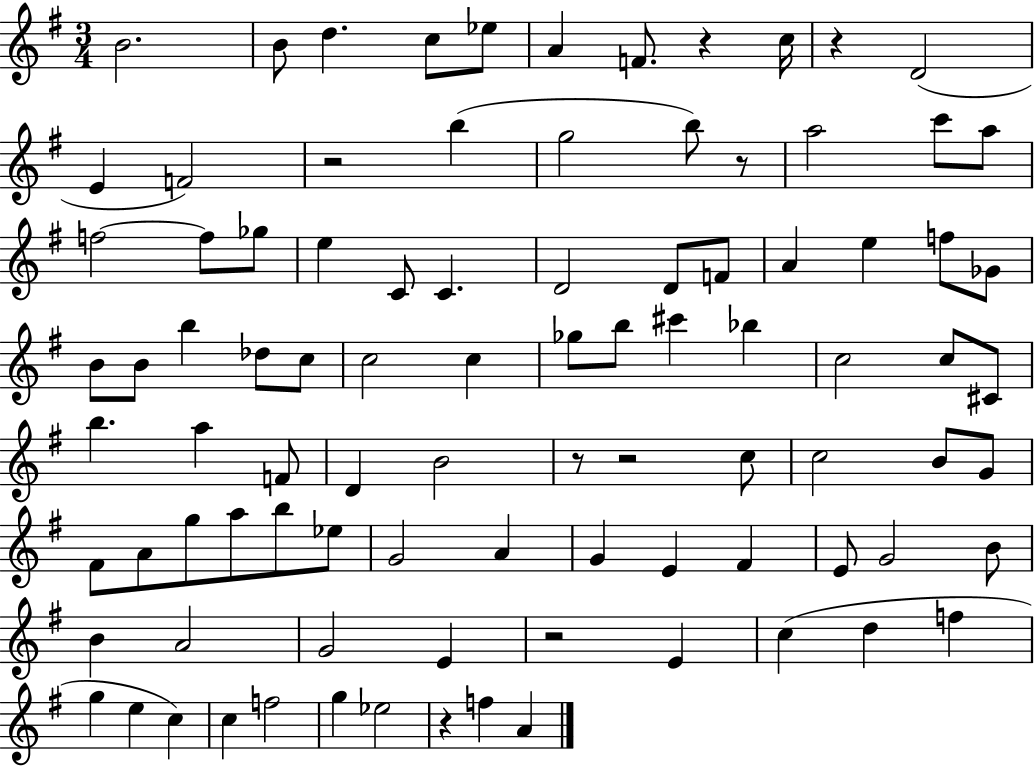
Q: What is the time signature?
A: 3/4